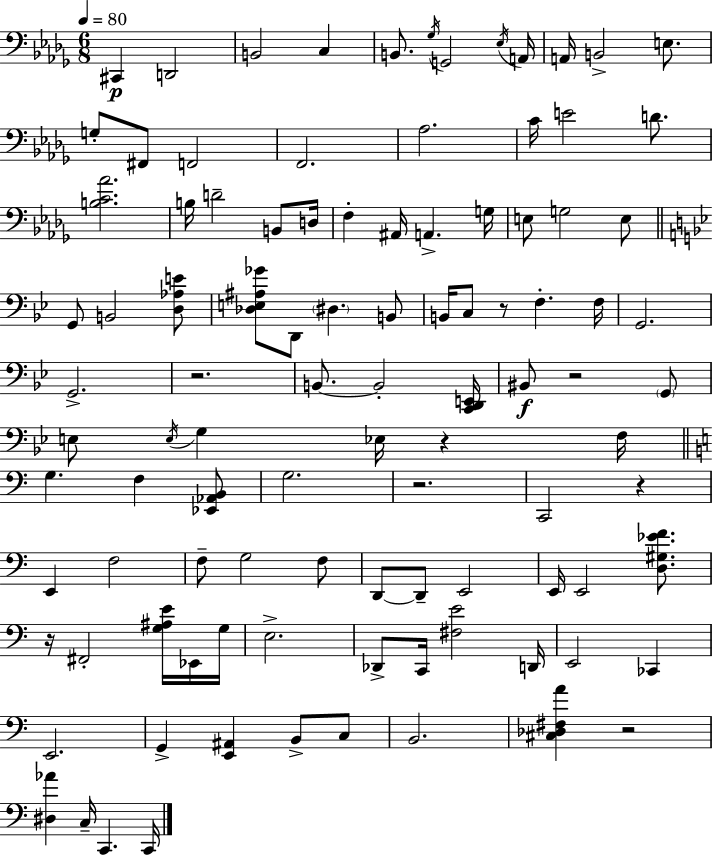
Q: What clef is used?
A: bass